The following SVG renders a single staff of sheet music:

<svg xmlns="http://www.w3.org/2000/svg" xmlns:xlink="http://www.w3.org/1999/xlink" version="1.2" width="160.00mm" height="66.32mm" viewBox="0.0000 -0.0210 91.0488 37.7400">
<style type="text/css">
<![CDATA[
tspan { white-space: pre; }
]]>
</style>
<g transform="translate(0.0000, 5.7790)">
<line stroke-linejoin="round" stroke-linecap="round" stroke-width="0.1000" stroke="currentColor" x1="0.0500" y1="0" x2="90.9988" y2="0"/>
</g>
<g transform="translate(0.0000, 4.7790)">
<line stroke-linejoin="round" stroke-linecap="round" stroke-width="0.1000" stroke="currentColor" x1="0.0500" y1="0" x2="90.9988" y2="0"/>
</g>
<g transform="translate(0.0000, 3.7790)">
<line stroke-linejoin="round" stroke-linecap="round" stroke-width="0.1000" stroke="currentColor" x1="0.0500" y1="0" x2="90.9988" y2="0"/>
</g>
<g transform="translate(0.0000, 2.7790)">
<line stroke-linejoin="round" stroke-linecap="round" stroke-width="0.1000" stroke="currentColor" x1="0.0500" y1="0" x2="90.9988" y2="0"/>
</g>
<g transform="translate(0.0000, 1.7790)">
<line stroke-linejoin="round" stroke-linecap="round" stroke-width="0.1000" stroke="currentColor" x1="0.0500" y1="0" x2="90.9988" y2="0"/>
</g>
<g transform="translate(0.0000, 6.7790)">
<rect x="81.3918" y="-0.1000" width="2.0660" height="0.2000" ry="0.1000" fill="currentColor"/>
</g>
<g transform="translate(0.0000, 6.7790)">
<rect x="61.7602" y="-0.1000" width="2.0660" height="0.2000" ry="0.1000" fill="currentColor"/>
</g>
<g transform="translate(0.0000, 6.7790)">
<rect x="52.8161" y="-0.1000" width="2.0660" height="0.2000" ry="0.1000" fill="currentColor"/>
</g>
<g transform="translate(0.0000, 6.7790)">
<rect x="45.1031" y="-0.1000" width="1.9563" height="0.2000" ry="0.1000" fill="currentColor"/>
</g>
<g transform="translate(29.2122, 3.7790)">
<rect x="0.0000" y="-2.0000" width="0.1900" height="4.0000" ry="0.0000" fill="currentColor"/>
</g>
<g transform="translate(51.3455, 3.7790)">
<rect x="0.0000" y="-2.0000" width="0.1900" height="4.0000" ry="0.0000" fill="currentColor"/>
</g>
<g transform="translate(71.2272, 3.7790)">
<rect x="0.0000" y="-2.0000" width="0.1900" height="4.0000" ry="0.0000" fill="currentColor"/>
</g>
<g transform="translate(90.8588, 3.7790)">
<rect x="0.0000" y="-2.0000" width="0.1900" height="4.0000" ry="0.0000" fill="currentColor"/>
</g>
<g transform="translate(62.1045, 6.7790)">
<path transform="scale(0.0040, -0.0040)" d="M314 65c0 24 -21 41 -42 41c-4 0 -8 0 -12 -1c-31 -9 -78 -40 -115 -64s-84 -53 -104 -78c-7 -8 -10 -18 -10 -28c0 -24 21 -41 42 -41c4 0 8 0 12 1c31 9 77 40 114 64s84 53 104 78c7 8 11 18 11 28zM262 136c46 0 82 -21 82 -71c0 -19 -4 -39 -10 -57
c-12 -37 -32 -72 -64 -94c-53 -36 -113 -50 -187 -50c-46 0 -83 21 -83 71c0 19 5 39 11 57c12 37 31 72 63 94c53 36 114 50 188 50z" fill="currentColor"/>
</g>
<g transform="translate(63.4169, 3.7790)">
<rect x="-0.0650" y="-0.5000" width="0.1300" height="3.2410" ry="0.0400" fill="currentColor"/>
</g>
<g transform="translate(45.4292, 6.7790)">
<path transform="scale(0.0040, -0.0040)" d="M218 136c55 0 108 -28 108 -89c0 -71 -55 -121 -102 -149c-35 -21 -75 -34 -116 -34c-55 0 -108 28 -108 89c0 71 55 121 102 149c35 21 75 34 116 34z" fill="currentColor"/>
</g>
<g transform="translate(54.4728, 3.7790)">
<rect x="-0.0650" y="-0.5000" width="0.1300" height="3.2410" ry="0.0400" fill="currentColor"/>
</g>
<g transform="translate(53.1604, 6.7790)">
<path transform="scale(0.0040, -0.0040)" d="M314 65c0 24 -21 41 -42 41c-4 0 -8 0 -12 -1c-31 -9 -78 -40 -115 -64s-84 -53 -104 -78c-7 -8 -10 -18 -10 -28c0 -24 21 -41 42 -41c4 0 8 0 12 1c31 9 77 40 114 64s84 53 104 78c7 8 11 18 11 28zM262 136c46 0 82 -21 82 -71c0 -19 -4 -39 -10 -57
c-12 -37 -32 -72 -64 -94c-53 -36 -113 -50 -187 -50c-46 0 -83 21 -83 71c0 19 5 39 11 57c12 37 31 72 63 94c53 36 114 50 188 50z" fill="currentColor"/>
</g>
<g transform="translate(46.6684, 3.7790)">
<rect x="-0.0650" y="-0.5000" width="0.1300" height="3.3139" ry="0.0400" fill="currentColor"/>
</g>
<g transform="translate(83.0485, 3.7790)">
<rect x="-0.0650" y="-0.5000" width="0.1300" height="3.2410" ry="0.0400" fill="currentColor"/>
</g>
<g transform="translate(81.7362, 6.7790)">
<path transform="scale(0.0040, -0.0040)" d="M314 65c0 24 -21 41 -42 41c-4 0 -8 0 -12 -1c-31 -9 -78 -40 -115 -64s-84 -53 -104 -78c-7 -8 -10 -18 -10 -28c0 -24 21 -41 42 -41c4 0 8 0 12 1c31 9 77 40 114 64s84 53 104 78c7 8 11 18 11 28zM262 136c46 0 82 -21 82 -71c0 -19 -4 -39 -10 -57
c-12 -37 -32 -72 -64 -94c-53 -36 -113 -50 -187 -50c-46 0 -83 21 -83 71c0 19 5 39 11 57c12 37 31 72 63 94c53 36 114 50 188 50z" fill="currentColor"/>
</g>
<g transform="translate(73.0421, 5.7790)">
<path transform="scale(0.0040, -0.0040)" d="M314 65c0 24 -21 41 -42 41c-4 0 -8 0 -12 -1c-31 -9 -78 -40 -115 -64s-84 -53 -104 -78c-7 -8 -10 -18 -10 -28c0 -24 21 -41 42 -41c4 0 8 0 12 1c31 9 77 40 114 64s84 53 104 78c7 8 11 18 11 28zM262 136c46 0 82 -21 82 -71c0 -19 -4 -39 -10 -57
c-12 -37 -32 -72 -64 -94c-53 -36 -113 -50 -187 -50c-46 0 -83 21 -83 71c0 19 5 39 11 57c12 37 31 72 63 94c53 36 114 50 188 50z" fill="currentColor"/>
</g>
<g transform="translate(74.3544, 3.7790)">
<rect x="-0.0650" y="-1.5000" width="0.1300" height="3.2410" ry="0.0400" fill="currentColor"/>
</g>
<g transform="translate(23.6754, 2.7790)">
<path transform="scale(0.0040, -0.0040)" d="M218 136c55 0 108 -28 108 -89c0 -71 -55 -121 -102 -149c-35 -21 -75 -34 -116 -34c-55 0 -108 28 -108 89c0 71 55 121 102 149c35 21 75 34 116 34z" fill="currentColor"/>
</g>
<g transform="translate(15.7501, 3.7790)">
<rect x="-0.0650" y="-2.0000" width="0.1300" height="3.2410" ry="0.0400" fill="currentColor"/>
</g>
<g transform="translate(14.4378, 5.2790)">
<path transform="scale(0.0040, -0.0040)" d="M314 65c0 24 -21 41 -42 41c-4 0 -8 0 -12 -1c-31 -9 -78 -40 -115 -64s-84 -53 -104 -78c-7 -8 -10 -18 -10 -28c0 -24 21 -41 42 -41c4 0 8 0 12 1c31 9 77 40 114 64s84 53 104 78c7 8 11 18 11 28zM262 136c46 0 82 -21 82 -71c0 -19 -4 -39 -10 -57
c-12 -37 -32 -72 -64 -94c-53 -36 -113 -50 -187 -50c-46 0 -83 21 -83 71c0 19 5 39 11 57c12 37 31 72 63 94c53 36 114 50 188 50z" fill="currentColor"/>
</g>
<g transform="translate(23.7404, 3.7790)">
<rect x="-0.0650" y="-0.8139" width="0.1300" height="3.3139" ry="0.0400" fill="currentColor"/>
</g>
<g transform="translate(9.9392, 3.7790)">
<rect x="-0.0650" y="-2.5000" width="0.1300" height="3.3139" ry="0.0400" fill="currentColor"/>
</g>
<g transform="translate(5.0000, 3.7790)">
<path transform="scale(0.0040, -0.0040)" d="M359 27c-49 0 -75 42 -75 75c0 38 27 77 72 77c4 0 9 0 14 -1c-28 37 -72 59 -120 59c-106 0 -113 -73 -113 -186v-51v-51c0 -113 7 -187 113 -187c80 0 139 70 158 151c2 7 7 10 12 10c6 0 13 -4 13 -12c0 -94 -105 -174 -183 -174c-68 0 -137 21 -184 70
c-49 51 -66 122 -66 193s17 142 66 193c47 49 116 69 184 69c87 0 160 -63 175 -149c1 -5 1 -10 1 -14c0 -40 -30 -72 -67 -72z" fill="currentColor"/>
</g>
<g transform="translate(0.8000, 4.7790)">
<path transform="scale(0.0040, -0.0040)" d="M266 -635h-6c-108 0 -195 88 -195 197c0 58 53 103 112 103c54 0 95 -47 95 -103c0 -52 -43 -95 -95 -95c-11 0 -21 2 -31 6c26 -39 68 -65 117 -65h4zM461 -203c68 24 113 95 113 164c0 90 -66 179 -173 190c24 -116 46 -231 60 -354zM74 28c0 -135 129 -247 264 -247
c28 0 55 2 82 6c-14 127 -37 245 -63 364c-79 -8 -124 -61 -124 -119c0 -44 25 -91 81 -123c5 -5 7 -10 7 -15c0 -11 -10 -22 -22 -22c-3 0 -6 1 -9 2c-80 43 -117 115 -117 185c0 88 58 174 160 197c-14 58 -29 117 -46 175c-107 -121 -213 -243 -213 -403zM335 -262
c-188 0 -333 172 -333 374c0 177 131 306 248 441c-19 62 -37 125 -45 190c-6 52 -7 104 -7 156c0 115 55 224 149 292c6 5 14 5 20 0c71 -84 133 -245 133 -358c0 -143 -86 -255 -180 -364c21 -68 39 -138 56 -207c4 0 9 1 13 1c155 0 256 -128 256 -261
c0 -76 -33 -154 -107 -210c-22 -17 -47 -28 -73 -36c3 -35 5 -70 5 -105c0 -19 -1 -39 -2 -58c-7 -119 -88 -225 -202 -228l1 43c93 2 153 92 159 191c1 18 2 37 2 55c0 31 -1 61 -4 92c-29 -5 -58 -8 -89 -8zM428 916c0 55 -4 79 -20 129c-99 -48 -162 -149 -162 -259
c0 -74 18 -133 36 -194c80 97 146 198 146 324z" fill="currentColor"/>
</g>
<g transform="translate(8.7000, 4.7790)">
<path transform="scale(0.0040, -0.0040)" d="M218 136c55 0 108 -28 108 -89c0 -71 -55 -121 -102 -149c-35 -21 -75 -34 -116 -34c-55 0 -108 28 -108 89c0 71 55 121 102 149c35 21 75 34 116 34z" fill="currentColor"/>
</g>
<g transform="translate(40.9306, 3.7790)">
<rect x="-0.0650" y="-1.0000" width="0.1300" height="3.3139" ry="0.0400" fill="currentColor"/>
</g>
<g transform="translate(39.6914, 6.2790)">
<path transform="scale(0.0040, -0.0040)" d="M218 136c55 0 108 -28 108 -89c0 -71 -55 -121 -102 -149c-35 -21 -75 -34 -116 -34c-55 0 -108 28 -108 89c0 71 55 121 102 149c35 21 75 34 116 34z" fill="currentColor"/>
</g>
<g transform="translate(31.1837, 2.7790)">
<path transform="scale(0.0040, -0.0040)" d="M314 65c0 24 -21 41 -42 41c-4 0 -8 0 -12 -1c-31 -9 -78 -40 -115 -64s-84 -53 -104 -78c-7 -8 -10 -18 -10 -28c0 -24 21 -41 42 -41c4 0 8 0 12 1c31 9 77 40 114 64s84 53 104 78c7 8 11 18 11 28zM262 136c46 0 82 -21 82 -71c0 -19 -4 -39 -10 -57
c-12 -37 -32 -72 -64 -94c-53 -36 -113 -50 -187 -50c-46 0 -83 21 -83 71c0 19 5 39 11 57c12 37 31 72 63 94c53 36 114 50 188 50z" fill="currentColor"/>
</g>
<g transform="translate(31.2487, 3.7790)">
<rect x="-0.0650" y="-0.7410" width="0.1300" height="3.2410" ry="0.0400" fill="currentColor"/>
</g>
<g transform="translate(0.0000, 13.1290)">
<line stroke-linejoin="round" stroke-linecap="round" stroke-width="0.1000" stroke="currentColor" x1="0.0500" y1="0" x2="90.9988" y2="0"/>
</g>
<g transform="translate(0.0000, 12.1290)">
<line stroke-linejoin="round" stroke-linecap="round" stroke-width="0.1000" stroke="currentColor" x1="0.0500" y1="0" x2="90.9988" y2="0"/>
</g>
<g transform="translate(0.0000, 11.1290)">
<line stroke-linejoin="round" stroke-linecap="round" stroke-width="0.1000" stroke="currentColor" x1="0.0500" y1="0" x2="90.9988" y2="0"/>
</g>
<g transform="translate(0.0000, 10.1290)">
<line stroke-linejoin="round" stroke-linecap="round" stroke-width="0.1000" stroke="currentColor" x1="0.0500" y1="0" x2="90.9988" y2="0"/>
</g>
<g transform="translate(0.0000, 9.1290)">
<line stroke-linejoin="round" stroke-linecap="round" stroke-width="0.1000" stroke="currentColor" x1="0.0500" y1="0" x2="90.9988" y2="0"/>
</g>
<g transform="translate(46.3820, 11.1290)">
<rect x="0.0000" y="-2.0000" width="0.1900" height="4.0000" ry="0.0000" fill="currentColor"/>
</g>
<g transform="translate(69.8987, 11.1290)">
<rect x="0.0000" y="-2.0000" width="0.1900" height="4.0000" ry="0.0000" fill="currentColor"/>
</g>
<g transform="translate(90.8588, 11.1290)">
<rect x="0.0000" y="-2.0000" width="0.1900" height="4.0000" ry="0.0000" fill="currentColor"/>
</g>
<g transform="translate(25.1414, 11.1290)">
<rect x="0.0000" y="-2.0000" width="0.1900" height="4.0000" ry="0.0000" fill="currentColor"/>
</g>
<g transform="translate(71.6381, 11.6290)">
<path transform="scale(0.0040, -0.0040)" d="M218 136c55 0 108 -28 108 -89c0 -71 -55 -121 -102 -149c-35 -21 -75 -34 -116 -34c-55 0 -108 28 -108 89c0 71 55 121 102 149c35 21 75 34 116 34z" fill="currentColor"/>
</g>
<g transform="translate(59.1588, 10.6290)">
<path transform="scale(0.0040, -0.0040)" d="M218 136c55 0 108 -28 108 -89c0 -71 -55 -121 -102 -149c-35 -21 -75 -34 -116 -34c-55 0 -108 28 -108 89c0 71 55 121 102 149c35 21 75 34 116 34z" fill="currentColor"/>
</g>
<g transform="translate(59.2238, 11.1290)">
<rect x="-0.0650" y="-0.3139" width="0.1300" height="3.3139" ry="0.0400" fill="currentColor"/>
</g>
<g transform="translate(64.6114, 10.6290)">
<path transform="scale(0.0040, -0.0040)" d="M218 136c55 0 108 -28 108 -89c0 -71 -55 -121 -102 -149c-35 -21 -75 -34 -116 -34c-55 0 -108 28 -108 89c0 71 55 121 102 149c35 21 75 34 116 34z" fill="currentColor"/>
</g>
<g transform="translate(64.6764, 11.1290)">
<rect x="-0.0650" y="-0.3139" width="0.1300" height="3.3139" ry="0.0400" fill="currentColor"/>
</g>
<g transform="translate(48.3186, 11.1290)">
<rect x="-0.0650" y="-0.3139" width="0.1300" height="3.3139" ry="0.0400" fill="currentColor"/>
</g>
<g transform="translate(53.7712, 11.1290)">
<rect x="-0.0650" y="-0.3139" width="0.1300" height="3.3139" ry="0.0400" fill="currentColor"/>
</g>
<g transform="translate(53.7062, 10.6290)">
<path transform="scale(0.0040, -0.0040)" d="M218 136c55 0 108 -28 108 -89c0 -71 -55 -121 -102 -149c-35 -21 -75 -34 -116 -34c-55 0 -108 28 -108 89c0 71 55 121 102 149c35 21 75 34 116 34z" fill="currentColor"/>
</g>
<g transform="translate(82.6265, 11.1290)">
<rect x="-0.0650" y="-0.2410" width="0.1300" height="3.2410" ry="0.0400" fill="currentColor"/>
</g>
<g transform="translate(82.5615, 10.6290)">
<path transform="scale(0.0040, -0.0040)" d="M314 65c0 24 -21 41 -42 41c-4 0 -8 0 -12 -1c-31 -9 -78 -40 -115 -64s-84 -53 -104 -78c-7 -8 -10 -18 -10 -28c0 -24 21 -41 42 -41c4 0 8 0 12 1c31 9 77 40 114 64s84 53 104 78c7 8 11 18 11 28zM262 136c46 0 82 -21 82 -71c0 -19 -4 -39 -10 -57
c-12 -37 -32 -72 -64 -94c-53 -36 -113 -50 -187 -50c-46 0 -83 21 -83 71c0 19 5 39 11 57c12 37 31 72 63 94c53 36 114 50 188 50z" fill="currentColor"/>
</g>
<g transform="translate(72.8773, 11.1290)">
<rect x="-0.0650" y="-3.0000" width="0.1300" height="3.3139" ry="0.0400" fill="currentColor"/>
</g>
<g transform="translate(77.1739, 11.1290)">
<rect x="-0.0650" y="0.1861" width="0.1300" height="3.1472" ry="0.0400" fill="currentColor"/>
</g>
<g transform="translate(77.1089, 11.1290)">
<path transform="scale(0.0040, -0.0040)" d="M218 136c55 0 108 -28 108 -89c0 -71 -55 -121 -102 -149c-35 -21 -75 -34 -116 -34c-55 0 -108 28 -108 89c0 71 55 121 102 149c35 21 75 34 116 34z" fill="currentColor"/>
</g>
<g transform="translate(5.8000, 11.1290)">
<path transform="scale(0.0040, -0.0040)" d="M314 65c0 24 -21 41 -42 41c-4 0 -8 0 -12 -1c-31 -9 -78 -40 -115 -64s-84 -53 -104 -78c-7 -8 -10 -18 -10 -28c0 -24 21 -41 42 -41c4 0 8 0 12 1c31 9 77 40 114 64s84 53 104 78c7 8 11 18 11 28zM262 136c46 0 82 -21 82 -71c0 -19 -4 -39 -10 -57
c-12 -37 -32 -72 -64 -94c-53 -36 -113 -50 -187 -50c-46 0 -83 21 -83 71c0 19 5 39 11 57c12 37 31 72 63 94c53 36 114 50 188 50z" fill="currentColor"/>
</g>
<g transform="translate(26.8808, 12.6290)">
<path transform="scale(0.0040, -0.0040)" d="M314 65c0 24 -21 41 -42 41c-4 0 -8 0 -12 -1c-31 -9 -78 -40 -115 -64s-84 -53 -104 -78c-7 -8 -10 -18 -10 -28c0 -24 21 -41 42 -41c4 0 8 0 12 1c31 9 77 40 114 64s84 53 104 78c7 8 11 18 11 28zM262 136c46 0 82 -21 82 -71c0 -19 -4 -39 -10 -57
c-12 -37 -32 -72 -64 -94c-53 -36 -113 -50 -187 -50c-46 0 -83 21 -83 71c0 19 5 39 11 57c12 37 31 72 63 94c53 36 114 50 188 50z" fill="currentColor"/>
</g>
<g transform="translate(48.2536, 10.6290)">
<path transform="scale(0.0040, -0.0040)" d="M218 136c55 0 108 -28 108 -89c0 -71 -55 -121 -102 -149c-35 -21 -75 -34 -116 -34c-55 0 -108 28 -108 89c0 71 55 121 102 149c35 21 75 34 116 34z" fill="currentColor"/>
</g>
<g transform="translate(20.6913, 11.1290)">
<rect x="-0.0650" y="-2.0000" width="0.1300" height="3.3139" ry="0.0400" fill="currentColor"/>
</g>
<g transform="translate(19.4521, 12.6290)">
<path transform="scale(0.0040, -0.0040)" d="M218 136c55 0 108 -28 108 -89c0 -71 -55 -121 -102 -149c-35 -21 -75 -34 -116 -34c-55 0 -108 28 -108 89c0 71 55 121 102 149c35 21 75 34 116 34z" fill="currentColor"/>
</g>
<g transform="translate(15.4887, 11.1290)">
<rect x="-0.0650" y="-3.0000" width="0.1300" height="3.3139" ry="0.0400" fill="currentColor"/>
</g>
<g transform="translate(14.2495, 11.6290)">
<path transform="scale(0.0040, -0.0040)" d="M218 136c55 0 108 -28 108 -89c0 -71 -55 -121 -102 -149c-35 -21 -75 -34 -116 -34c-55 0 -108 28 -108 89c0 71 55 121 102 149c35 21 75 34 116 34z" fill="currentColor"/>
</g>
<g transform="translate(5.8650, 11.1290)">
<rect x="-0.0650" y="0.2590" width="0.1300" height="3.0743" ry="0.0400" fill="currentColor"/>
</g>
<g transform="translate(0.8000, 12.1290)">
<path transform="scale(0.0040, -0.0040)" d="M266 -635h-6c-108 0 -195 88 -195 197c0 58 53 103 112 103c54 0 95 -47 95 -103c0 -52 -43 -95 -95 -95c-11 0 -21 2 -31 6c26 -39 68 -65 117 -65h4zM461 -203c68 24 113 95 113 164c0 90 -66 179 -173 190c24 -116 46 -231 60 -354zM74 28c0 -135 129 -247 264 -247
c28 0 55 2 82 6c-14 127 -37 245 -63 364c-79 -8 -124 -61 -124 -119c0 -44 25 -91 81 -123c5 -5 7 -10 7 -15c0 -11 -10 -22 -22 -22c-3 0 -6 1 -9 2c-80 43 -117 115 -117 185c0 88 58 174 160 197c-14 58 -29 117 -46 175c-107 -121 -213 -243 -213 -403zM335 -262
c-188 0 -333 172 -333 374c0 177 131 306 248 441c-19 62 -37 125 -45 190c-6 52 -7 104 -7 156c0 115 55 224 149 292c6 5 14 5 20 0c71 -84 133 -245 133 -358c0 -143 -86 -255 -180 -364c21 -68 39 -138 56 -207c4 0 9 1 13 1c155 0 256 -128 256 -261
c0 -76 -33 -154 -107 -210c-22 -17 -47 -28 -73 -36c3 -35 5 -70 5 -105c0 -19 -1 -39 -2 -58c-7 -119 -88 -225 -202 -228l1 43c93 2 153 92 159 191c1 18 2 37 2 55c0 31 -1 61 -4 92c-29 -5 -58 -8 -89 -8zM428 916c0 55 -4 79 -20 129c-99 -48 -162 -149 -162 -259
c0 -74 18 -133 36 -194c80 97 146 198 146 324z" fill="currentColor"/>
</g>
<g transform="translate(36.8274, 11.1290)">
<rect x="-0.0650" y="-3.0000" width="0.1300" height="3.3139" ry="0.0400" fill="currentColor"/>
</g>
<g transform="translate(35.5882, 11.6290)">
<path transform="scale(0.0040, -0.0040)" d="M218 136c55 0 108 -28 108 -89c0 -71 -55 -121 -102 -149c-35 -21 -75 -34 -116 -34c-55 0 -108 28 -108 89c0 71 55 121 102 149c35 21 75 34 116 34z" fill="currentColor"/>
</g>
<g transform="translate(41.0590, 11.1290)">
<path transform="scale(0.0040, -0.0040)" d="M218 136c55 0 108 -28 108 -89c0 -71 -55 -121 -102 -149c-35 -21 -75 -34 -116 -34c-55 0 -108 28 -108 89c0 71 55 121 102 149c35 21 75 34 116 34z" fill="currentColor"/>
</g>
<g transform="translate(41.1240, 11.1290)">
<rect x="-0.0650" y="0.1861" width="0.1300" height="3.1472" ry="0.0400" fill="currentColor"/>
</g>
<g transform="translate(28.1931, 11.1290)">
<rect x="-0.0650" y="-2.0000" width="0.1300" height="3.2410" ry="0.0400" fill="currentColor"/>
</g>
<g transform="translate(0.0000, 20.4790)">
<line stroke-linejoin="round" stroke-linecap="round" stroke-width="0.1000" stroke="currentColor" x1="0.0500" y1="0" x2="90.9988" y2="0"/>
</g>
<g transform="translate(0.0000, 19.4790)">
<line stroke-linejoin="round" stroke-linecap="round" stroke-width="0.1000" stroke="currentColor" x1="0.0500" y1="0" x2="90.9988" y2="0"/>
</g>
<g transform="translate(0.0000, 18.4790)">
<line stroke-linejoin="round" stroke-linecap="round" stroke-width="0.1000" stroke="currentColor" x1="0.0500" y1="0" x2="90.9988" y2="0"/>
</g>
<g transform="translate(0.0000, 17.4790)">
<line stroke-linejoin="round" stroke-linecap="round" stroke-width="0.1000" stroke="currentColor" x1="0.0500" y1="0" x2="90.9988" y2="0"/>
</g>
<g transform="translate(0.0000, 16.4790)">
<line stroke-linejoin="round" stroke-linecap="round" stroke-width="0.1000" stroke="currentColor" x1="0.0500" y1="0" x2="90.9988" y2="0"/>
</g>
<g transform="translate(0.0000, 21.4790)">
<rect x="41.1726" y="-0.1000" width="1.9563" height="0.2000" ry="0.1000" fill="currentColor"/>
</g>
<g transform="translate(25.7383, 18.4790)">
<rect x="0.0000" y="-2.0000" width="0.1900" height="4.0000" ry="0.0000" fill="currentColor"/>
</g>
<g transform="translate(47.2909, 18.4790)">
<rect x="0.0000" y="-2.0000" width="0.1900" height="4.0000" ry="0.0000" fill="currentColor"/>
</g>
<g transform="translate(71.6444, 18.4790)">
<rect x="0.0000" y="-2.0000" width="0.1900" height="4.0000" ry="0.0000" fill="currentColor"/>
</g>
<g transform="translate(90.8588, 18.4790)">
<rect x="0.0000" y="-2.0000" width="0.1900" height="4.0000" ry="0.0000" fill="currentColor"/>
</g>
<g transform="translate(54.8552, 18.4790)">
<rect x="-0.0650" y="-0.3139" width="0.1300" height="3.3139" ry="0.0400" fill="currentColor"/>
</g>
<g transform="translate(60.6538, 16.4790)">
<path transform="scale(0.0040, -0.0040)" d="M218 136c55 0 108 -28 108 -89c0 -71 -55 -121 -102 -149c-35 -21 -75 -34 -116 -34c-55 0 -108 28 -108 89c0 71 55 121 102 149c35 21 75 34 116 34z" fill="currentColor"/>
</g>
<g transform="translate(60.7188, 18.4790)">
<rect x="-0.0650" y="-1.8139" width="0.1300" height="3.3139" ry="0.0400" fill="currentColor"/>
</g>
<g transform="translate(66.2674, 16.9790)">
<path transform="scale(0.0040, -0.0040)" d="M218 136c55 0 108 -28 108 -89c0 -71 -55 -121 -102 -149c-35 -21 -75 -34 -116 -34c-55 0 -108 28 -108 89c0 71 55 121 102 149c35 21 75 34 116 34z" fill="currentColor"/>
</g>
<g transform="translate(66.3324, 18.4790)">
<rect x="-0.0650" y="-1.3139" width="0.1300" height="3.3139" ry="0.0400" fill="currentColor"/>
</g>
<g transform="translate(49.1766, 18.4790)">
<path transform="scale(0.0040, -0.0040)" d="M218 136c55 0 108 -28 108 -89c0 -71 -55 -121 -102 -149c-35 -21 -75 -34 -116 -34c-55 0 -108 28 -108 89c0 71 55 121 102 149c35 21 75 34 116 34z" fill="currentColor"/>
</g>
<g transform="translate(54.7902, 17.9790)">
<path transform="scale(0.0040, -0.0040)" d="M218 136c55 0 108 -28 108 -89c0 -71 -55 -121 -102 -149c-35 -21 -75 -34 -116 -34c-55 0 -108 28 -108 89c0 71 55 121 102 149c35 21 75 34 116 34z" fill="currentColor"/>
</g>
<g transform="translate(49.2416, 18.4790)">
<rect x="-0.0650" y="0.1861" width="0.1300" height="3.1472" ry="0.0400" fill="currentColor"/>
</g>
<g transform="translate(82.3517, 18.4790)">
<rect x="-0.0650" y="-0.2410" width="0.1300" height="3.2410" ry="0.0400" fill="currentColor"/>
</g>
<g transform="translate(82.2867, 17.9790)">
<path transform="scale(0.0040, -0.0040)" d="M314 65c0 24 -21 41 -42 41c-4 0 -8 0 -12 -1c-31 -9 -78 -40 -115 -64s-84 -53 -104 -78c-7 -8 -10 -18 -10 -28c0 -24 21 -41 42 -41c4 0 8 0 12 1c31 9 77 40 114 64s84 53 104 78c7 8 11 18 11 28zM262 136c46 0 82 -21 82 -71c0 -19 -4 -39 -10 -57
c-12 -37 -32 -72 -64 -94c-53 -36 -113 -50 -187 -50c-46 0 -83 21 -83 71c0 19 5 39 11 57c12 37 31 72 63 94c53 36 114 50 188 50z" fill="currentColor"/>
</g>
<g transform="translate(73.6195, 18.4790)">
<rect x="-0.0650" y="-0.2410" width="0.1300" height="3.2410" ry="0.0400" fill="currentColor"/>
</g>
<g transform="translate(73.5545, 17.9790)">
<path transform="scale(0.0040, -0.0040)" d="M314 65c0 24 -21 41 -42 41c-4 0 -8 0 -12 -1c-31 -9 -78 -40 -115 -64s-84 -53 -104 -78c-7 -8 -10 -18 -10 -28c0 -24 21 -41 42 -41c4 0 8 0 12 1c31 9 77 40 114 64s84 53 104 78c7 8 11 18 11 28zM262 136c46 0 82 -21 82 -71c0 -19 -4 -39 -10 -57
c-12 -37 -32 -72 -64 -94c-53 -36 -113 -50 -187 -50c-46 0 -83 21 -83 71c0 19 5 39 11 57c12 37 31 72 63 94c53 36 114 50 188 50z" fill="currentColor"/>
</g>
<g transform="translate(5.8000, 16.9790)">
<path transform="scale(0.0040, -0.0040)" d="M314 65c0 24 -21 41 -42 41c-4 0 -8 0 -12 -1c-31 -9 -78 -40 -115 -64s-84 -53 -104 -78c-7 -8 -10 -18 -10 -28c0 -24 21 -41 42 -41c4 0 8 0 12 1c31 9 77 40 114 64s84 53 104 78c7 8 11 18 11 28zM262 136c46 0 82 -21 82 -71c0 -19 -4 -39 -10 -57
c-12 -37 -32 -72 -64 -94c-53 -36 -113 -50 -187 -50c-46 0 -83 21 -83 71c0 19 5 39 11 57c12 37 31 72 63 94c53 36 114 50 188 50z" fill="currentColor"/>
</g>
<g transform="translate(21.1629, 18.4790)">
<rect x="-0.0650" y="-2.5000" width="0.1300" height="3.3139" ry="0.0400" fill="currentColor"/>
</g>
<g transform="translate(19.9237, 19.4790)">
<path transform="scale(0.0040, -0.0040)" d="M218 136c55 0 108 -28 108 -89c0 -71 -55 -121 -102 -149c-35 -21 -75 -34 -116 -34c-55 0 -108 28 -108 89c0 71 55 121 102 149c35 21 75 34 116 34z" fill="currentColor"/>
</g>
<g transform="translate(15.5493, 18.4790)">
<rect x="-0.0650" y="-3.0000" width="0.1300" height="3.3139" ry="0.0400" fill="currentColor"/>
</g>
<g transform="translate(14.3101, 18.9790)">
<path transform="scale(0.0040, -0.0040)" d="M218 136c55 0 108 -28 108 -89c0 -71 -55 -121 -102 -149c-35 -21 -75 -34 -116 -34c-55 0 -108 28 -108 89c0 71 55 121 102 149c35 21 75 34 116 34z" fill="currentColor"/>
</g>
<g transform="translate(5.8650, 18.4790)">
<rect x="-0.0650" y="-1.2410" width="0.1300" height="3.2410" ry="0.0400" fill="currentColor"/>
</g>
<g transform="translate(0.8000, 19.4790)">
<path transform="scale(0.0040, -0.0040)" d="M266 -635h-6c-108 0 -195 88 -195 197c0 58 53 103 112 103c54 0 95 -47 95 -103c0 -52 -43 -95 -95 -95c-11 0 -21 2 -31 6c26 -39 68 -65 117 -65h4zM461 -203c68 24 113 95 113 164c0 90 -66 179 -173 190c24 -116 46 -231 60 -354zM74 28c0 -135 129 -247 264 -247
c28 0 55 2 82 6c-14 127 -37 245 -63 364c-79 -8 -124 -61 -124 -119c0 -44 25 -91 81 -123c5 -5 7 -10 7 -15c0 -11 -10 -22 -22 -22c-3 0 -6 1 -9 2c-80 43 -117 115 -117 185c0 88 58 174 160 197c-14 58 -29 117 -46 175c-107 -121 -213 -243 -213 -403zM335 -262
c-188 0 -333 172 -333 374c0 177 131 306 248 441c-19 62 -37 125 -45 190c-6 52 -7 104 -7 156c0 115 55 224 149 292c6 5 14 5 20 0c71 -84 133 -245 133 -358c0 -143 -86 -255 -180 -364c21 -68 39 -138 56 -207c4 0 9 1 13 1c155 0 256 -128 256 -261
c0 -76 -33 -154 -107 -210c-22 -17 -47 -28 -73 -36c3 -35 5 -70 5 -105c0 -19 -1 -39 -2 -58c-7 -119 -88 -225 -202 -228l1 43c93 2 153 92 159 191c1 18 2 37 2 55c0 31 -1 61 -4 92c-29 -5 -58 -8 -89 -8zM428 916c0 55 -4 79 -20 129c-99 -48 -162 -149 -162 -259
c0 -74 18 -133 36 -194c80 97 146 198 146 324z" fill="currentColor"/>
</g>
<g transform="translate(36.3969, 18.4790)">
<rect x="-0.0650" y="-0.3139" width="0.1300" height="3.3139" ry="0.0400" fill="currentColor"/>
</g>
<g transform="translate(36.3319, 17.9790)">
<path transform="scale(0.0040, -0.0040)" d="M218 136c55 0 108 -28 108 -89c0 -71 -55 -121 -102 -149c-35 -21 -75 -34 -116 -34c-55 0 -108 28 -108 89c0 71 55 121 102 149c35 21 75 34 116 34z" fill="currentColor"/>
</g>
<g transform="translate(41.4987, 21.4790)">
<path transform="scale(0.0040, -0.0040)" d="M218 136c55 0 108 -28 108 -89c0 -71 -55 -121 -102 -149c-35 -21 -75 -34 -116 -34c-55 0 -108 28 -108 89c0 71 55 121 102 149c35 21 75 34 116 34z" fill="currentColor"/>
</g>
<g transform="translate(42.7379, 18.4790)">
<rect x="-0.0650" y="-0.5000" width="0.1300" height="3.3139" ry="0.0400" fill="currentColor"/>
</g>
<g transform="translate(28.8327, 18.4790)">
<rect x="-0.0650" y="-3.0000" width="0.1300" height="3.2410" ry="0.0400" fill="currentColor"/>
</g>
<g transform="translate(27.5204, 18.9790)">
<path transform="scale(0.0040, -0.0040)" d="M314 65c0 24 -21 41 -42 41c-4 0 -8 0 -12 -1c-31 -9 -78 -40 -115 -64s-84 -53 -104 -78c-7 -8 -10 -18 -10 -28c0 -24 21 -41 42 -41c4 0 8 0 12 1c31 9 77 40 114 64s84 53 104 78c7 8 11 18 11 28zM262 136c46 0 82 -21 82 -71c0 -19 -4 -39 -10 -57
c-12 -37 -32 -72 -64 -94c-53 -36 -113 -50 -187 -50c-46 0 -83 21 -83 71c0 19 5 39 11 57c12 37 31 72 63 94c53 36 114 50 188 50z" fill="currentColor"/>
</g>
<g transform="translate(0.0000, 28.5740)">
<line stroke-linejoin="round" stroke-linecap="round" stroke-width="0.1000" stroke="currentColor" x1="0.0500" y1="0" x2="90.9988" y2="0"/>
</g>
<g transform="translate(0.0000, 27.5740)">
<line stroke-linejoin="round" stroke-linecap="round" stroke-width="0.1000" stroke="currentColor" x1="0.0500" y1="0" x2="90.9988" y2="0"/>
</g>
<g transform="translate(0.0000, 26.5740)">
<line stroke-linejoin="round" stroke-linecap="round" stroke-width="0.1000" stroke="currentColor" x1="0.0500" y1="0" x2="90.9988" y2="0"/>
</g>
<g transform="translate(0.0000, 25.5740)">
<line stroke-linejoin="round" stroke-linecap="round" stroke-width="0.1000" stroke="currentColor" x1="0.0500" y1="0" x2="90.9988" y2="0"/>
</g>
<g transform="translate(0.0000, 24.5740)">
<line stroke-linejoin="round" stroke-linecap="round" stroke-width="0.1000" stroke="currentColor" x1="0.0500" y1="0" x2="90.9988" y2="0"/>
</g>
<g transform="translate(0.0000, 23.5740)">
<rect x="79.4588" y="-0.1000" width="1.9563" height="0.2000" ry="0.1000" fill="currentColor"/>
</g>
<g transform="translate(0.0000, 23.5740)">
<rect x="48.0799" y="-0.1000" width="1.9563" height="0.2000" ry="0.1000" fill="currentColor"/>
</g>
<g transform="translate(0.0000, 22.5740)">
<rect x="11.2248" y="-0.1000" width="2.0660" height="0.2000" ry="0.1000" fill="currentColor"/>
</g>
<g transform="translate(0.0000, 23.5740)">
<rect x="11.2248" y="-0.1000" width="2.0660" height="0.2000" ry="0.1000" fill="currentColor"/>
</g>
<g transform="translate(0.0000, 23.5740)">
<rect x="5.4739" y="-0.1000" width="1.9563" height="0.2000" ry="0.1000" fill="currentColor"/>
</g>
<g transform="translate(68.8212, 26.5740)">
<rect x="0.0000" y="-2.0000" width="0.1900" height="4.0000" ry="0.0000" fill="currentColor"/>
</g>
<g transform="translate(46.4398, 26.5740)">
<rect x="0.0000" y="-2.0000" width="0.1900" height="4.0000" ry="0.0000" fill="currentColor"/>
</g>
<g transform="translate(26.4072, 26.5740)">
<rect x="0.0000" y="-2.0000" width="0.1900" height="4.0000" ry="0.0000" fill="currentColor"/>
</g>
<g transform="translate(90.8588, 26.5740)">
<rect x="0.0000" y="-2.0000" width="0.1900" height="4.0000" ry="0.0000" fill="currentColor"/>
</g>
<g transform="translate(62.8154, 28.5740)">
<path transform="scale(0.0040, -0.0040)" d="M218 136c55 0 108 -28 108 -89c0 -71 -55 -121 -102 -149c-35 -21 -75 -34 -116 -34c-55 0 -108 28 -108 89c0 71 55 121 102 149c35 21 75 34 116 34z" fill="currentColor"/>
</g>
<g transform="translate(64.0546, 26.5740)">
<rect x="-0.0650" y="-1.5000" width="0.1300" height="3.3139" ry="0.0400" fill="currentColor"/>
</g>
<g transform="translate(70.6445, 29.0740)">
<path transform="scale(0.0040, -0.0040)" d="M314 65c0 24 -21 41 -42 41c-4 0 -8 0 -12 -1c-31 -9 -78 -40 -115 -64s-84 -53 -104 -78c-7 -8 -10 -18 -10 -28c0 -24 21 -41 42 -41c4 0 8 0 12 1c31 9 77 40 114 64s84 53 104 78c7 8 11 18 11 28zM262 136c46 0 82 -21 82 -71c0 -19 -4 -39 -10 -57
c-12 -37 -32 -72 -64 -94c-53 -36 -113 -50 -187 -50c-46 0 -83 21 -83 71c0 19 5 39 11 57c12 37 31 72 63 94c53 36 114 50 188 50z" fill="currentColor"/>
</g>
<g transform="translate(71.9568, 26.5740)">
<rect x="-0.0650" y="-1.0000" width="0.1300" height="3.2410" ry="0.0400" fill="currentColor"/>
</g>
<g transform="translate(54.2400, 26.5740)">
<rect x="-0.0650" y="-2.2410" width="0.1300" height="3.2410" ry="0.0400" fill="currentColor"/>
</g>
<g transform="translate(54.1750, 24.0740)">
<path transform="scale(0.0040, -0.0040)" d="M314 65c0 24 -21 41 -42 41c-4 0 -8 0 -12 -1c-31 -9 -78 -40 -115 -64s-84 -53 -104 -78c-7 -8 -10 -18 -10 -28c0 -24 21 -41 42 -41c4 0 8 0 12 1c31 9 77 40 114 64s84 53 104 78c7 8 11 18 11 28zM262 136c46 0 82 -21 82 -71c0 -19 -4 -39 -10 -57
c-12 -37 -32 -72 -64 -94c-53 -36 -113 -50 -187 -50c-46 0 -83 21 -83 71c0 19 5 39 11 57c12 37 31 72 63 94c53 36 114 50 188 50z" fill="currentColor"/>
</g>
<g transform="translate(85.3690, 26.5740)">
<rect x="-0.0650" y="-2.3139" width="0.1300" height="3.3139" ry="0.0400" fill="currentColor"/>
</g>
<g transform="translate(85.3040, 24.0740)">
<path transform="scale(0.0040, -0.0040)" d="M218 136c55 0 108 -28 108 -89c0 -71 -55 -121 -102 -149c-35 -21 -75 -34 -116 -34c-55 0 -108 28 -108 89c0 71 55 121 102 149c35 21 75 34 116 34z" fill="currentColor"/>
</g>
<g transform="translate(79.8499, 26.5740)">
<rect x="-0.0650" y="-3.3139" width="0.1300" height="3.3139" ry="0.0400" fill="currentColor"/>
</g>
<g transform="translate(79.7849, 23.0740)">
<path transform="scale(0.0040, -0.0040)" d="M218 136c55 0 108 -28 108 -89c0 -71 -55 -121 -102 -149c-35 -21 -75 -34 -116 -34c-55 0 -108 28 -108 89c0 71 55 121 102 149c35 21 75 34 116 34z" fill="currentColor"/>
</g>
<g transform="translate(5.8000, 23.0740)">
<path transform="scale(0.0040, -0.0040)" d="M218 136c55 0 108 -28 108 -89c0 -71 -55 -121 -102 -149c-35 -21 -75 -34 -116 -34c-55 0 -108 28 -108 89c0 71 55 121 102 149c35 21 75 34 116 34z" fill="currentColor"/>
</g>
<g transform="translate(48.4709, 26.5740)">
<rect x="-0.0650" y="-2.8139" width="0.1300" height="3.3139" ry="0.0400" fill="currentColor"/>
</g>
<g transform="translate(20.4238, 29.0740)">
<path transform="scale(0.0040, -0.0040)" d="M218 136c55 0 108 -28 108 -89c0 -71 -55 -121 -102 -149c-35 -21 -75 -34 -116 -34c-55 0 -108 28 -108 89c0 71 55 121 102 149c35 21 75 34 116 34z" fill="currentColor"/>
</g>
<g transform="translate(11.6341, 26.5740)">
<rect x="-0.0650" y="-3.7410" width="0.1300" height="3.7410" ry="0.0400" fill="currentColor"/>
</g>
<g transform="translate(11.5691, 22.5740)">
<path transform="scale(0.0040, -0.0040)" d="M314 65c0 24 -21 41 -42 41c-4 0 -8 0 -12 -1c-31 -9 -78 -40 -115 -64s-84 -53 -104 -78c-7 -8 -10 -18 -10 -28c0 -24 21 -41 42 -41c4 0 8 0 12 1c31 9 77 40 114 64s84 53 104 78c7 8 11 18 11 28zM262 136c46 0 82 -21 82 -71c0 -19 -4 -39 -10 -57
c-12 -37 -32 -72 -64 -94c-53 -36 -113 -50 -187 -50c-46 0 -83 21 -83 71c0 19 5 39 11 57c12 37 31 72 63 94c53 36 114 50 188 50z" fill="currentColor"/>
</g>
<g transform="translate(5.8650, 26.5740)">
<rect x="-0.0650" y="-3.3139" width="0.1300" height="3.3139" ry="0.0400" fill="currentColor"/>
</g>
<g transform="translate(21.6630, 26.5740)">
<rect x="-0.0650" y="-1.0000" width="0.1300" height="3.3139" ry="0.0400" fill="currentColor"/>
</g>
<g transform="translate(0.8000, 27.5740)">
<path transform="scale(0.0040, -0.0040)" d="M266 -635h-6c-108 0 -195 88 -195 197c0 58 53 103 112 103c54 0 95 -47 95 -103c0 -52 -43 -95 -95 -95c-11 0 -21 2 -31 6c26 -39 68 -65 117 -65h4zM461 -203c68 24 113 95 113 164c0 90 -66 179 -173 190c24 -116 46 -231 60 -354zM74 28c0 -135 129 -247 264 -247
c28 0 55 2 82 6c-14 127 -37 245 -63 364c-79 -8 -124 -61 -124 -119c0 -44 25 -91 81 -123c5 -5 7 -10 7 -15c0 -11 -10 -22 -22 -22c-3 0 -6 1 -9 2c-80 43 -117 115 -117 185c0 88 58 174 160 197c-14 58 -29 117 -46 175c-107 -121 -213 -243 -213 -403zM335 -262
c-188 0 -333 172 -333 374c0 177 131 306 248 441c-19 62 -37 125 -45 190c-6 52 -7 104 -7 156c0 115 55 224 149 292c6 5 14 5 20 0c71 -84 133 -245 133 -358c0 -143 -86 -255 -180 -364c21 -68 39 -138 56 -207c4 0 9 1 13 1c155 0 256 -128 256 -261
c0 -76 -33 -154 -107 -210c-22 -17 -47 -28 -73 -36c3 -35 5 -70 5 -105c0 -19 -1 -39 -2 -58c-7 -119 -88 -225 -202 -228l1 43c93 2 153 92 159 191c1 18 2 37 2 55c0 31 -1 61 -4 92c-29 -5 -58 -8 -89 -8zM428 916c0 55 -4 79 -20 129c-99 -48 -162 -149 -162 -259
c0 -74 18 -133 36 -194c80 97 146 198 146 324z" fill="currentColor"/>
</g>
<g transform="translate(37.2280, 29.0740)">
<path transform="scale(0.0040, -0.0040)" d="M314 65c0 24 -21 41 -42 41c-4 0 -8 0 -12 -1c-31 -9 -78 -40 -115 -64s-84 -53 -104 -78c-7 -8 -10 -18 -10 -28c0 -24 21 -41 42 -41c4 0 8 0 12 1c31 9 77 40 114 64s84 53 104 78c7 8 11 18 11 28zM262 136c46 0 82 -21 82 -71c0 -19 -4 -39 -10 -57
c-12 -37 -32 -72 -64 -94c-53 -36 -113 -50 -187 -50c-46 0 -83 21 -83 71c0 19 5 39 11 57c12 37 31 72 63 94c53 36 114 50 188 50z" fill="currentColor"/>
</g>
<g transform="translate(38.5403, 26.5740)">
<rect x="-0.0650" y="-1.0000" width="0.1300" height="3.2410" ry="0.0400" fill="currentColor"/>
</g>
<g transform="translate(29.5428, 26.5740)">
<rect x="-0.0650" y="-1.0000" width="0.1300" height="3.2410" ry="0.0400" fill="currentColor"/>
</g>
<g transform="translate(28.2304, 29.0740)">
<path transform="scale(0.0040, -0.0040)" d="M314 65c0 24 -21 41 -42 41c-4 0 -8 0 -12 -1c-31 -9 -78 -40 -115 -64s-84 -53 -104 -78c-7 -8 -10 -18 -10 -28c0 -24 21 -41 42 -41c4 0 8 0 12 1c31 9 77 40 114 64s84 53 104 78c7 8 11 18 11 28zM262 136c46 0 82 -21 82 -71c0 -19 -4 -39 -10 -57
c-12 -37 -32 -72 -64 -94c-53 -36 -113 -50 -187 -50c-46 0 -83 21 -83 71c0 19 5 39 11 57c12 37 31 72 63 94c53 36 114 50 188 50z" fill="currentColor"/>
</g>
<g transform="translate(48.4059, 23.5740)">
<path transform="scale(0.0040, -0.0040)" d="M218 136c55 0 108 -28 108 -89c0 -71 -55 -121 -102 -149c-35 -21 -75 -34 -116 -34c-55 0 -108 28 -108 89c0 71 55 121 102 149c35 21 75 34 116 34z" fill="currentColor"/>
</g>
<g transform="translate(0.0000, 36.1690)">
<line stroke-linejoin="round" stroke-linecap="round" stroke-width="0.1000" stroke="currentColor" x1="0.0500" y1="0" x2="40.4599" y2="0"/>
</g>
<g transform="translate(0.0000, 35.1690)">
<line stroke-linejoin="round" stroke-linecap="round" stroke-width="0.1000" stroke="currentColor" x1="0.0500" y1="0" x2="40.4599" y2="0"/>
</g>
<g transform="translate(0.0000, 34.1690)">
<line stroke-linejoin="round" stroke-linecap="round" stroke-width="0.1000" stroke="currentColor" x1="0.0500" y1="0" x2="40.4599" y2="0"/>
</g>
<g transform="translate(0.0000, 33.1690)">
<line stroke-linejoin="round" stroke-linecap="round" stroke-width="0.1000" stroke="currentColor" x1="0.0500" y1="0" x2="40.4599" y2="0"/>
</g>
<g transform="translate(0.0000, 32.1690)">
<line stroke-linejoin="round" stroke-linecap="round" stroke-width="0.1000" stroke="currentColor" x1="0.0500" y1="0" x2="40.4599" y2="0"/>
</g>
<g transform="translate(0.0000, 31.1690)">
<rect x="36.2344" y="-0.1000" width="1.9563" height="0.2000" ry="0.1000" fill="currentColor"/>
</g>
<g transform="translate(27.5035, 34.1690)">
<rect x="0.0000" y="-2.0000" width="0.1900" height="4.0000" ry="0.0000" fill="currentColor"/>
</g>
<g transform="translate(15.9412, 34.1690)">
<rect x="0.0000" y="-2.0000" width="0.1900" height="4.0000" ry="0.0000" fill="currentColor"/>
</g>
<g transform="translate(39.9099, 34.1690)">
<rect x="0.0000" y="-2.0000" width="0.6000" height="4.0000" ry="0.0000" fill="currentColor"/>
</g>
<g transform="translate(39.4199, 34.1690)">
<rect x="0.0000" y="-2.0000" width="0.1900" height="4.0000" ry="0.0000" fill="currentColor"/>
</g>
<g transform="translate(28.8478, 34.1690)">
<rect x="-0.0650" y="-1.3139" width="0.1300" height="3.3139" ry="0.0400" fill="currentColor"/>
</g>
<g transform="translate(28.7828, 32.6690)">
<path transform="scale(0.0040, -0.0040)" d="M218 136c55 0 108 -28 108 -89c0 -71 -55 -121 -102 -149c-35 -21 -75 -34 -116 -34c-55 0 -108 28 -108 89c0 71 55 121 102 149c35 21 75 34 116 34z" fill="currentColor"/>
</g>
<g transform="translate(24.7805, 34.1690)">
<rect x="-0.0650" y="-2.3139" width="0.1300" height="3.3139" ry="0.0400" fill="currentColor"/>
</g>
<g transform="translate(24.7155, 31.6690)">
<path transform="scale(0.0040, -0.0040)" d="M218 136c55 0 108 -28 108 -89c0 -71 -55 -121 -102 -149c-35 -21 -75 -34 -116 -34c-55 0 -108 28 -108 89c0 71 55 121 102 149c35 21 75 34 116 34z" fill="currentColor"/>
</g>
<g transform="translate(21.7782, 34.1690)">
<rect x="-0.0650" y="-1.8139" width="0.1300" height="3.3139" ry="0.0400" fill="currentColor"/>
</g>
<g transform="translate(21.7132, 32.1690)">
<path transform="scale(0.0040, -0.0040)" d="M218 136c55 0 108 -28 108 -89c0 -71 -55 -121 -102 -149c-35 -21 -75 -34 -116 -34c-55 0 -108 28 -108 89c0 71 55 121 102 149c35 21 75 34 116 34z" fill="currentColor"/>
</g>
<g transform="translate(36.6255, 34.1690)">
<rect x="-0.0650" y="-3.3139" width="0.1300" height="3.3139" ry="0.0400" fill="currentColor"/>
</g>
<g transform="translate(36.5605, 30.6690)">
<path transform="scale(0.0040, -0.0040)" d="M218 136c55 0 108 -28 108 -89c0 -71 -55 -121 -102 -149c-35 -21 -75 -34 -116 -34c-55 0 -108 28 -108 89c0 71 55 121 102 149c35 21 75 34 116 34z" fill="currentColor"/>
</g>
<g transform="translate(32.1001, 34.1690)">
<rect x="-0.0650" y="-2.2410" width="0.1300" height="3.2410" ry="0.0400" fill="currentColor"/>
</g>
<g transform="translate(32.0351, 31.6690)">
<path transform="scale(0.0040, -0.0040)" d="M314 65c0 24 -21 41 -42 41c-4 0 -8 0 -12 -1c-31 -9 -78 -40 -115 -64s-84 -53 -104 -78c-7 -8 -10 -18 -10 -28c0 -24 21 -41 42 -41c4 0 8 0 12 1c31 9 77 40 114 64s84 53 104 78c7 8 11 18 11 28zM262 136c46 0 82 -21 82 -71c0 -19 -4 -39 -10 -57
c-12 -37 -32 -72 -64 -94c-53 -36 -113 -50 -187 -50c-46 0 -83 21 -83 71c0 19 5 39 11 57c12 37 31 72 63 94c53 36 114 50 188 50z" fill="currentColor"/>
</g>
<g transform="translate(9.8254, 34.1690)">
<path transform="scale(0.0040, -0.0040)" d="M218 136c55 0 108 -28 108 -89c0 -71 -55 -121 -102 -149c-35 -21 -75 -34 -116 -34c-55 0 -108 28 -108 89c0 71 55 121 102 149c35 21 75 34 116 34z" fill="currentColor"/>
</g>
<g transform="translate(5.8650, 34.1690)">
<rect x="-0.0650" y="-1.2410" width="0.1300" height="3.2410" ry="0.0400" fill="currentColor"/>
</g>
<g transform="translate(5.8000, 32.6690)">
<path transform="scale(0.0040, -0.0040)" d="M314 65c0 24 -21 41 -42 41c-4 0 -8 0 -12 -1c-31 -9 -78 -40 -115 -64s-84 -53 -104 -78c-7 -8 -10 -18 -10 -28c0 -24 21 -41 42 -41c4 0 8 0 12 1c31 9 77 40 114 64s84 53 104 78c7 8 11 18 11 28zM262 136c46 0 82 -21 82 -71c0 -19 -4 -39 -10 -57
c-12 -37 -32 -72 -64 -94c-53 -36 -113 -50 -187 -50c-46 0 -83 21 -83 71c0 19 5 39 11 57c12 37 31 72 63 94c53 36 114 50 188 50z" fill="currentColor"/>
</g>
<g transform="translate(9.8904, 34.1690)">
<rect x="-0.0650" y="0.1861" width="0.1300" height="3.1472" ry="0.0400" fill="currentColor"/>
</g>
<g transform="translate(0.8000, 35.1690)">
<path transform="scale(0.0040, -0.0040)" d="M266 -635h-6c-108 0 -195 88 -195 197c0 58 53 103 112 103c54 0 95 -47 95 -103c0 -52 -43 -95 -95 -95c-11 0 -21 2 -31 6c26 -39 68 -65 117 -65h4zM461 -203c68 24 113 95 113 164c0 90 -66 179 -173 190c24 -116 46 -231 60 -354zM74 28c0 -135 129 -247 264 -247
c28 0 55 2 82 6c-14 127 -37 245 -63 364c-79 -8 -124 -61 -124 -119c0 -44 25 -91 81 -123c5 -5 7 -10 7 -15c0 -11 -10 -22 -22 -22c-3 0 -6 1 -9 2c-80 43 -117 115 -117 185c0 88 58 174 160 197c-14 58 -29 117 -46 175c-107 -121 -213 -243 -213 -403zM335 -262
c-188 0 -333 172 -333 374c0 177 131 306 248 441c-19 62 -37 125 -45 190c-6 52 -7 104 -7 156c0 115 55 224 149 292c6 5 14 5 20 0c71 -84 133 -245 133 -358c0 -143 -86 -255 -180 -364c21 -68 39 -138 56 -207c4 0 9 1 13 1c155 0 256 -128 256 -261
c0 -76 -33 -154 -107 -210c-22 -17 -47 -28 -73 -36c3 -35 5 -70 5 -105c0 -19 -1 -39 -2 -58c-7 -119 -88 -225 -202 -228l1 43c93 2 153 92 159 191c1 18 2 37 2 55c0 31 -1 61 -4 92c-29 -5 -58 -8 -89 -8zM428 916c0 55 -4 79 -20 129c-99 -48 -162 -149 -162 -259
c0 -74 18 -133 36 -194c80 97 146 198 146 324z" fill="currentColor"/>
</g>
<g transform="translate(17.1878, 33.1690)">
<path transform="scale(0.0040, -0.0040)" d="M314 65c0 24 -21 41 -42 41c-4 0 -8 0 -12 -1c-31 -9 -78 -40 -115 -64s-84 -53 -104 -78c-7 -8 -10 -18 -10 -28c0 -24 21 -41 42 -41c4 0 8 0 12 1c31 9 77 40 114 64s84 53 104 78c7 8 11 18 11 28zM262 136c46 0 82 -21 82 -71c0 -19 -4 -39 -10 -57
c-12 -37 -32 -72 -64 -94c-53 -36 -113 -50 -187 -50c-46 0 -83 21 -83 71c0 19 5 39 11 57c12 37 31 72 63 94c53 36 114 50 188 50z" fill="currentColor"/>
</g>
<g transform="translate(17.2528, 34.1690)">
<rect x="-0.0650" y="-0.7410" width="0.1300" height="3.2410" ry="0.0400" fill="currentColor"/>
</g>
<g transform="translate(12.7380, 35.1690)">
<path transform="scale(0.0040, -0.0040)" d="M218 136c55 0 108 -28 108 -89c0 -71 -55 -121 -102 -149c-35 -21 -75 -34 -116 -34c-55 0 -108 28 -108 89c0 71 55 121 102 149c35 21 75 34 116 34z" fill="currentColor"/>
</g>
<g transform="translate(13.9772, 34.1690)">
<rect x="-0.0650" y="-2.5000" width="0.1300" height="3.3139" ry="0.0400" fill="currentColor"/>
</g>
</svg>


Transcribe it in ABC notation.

X:1
T:
M:C
L:1/8
K:C
G2 F4 d2 | d4 D2 C2 | C4 C4 | E4 C4 |
B4 A2 F2 | F4 A2 B2 | c2 c2 c2 c2 | A2 B2 c4 |
e4 A2 G2 | A4 c2 C2 | B2 c2 f2 e2 | c4 c4 |
b2 c'4 D2 | D4 D4 | a2 g4 E2 | D4 b2 g2 |
e4 B2 G2 | d4 f2 g2 | e2 g4 b2 |]